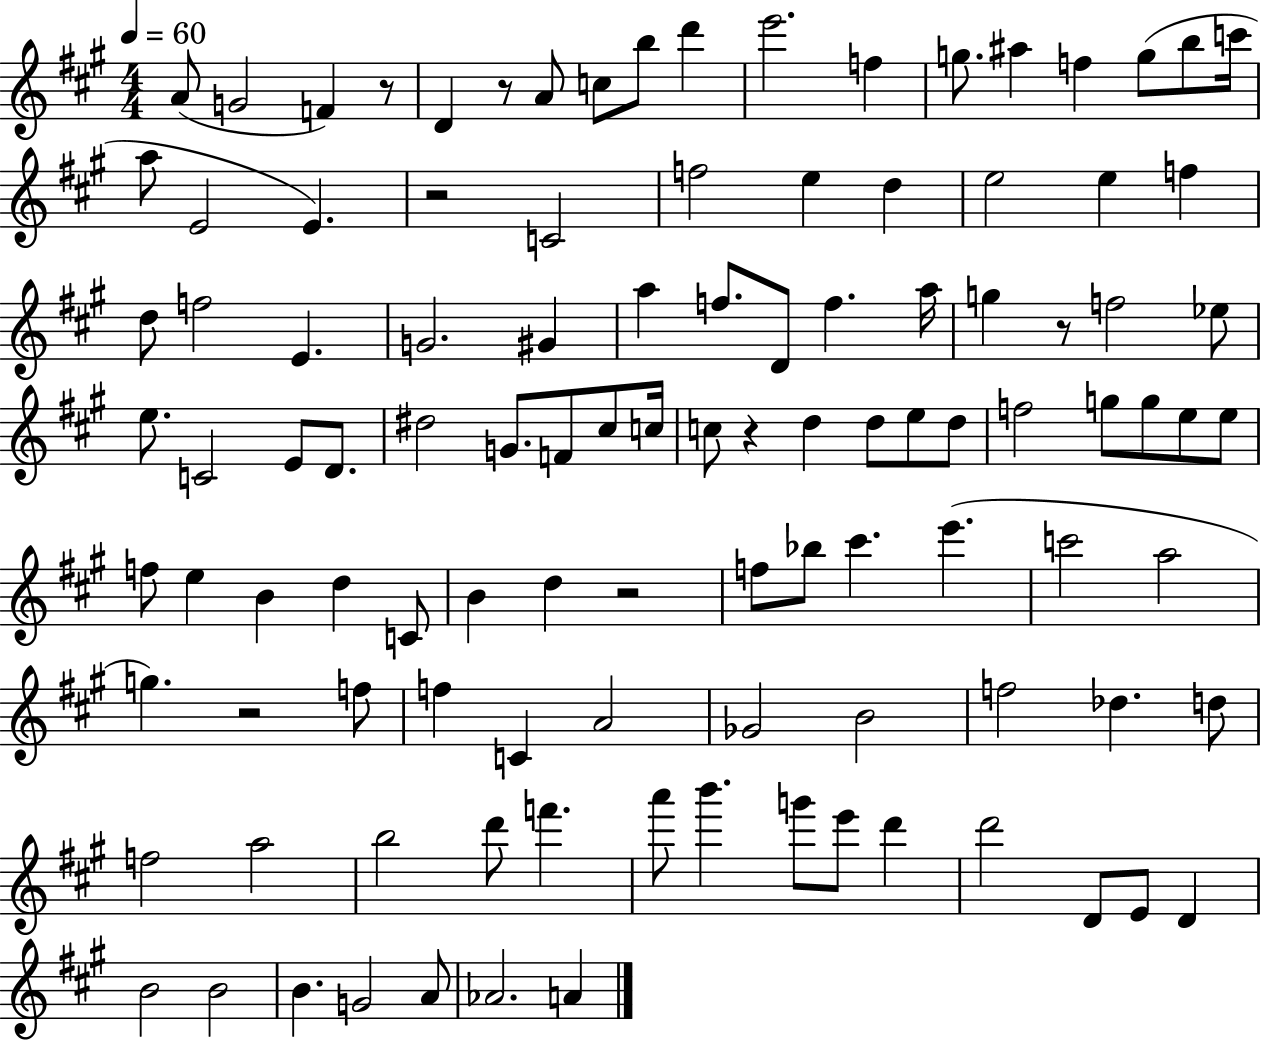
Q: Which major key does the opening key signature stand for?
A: A major